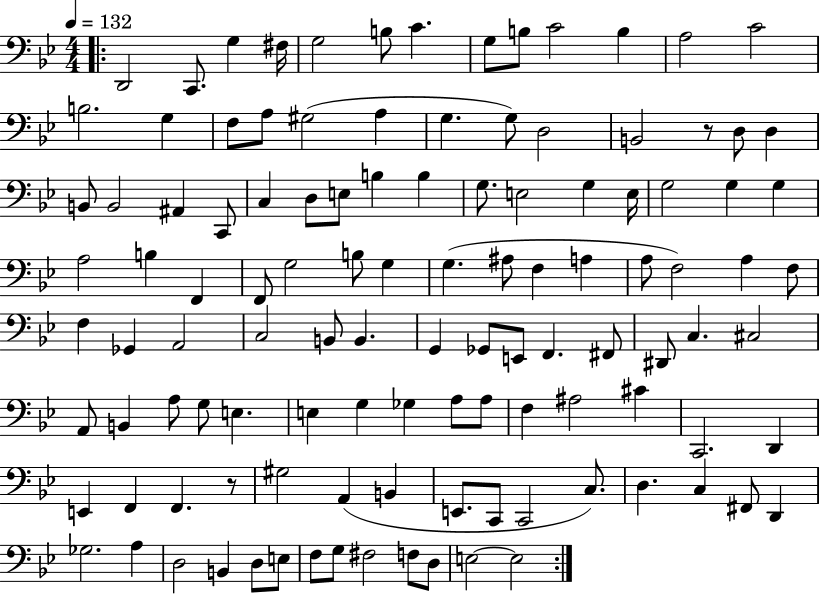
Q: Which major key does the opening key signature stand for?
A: Bb major